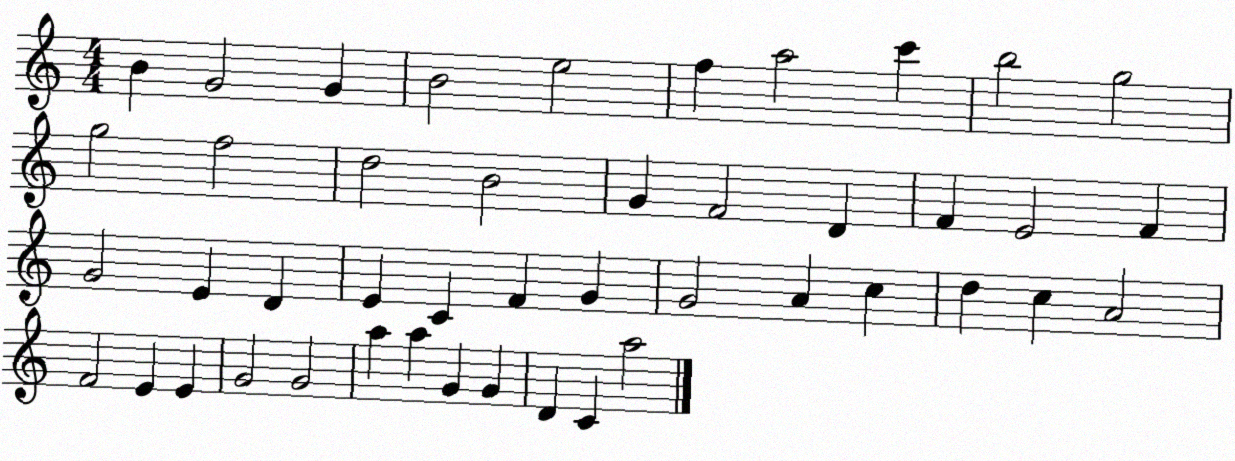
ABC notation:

X:1
T:
M:4/4
L:1/8
K:C
B2 G4 G2 | B4 e4 | f2 a4 c'2 | b4 g4 |
g4 f4 | d4 B4 | G2 F4 D2 | F2 E4 F2 |
G4 E2 D2 | E2 C2 F2 G2 | G4 A2 c2 | d2 c2 A4 |
F4 E2 E2 | G4 G4 | a2 a2 G2 G2 | D2 C2 a4 |]